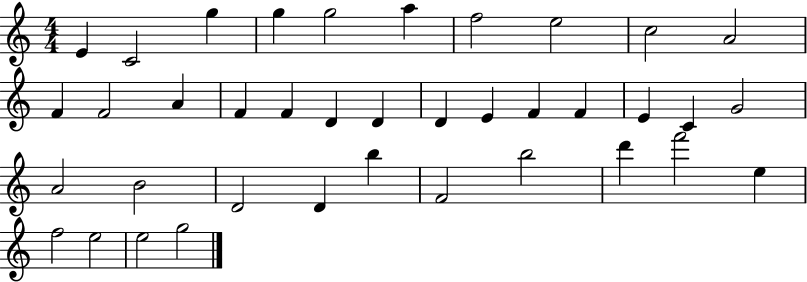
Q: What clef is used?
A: treble